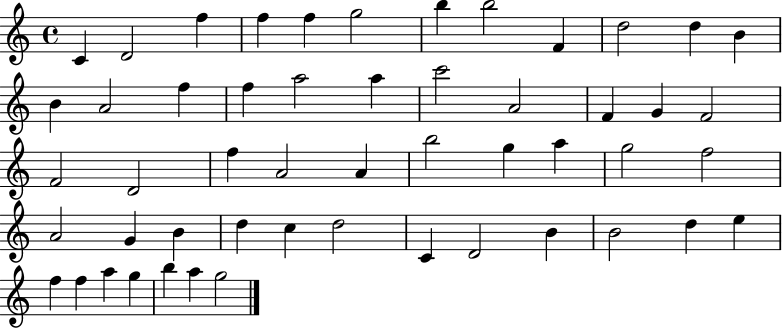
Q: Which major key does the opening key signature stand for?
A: C major